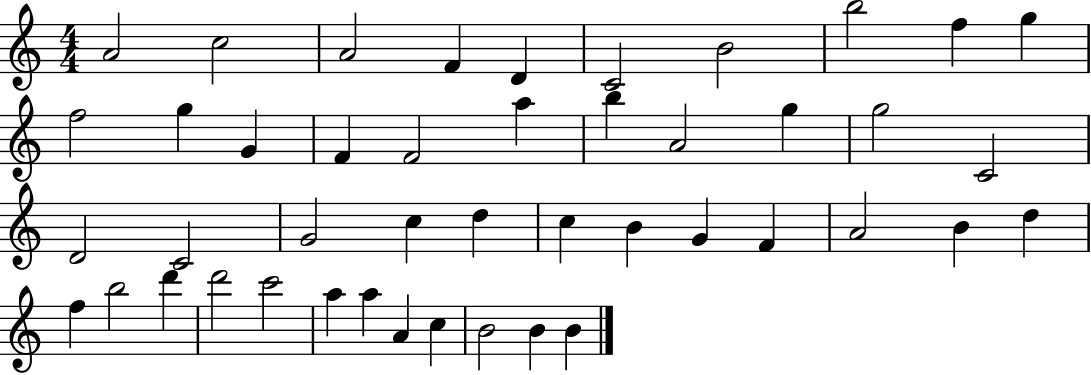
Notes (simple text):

A4/h C5/h A4/h F4/q D4/q C4/h B4/h B5/h F5/q G5/q F5/h G5/q G4/q F4/q F4/h A5/q B5/q A4/h G5/q G5/h C4/h D4/h C4/h G4/h C5/q D5/q C5/q B4/q G4/q F4/q A4/h B4/q D5/q F5/q B5/h D6/q D6/h C6/h A5/q A5/q A4/q C5/q B4/h B4/q B4/q